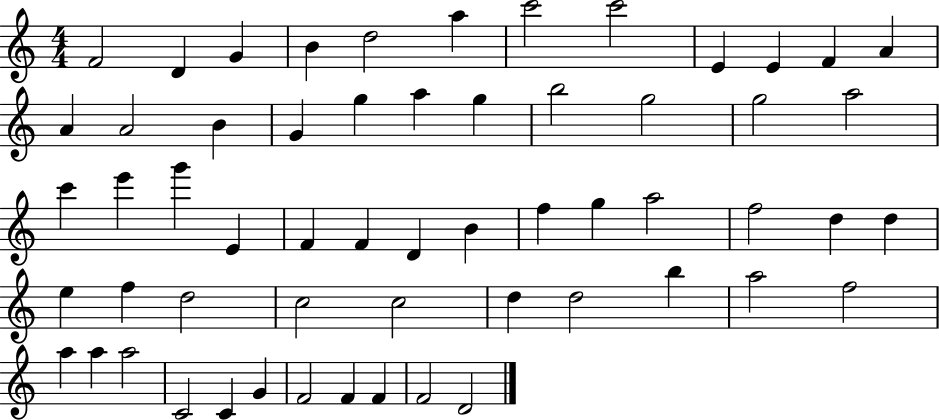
{
  \clef treble
  \numericTimeSignature
  \time 4/4
  \key c \major
  f'2 d'4 g'4 | b'4 d''2 a''4 | c'''2 c'''2 | e'4 e'4 f'4 a'4 | \break a'4 a'2 b'4 | g'4 g''4 a''4 g''4 | b''2 g''2 | g''2 a''2 | \break c'''4 e'''4 g'''4 e'4 | f'4 f'4 d'4 b'4 | f''4 g''4 a''2 | f''2 d''4 d''4 | \break e''4 f''4 d''2 | c''2 c''2 | d''4 d''2 b''4 | a''2 f''2 | \break a''4 a''4 a''2 | c'2 c'4 g'4 | f'2 f'4 f'4 | f'2 d'2 | \break \bar "|."
}